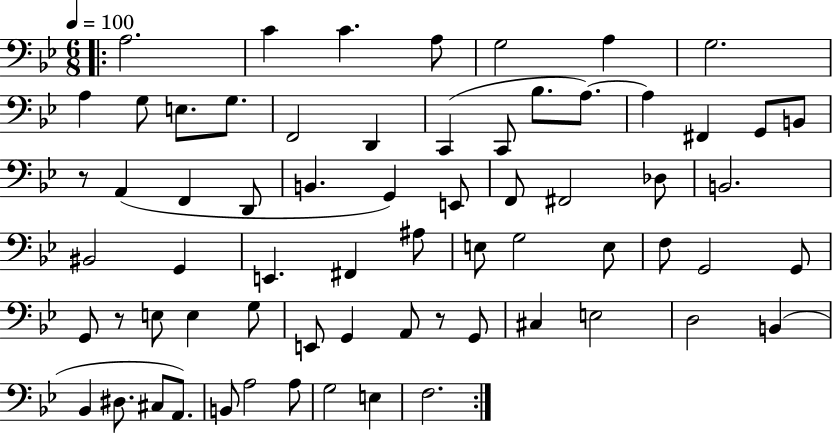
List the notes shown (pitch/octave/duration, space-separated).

A3/h. C4/q C4/q. A3/e G3/h A3/q G3/h. A3/q G3/e E3/e. G3/e. F2/h D2/q C2/q C2/e Bb3/e. A3/e. A3/q F#2/q G2/e B2/e R/e A2/q F2/q D2/e B2/q. G2/q E2/e F2/e F#2/h Db3/e B2/h. B#2/h G2/q E2/q. F#2/q A#3/e E3/e G3/h E3/e F3/e G2/h G2/e G2/e R/e E3/e E3/q G3/e E2/e G2/q A2/e R/e G2/e C#3/q E3/h D3/h B2/q Bb2/q D#3/e. C#3/e A2/e. B2/e A3/h A3/e G3/h E3/q F3/h.